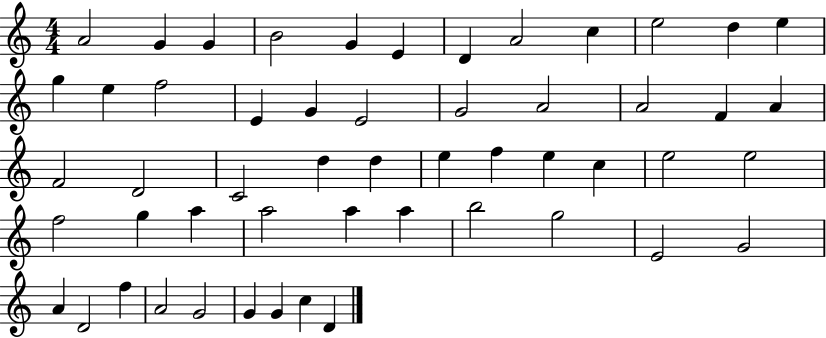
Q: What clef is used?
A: treble